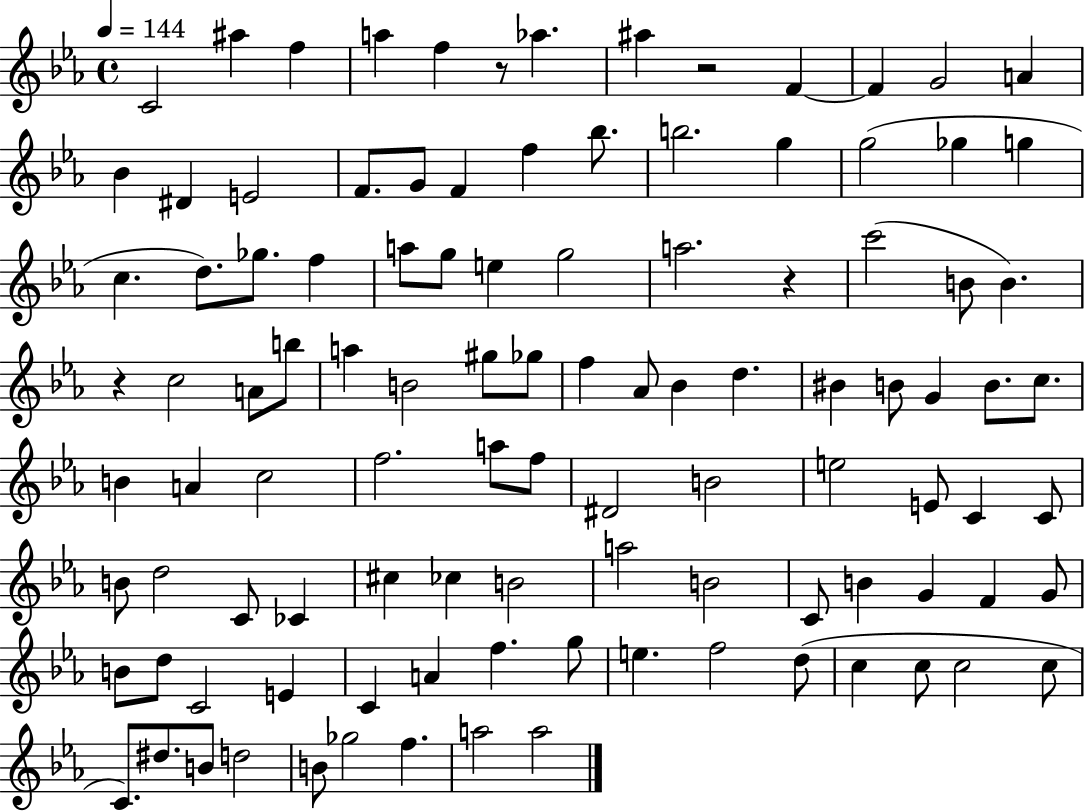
{
  \clef treble
  \time 4/4
  \defaultTimeSignature
  \key ees \major
  \tempo 4 = 144
  c'2 ais''4 f''4 | a''4 f''4 r8 aes''4. | ais''4 r2 f'4~ | f'4 g'2 a'4 | \break bes'4 dis'4 e'2 | f'8. g'8 f'4 f''4 bes''8. | b''2. g''4 | g''2( ges''4 g''4 | \break c''4. d''8.) ges''8. f''4 | a''8 g''8 e''4 g''2 | a''2. r4 | c'''2( b'8 b'4.) | \break r4 c''2 a'8 b''8 | a''4 b'2 gis''8 ges''8 | f''4 aes'8 bes'4 d''4. | bis'4 b'8 g'4 b'8. c''8. | \break b'4 a'4 c''2 | f''2. a''8 f''8 | dis'2 b'2 | e''2 e'8 c'4 c'8 | \break b'8 d''2 c'8 ces'4 | cis''4 ces''4 b'2 | a''2 b'2 | c'8 b'4 g'4 f'4 g'8 | \break b'8 d''8 c'2 e'4 | c'4 a'4 f''4. g''8 | e''4. f''2 d''8( | c''4 c''8 c''2 c''8 | \break c'8.) dis''8. b'8 d''2 | b'8 ges''2 f''4. | a''2 a''2 | \bar "|."
}